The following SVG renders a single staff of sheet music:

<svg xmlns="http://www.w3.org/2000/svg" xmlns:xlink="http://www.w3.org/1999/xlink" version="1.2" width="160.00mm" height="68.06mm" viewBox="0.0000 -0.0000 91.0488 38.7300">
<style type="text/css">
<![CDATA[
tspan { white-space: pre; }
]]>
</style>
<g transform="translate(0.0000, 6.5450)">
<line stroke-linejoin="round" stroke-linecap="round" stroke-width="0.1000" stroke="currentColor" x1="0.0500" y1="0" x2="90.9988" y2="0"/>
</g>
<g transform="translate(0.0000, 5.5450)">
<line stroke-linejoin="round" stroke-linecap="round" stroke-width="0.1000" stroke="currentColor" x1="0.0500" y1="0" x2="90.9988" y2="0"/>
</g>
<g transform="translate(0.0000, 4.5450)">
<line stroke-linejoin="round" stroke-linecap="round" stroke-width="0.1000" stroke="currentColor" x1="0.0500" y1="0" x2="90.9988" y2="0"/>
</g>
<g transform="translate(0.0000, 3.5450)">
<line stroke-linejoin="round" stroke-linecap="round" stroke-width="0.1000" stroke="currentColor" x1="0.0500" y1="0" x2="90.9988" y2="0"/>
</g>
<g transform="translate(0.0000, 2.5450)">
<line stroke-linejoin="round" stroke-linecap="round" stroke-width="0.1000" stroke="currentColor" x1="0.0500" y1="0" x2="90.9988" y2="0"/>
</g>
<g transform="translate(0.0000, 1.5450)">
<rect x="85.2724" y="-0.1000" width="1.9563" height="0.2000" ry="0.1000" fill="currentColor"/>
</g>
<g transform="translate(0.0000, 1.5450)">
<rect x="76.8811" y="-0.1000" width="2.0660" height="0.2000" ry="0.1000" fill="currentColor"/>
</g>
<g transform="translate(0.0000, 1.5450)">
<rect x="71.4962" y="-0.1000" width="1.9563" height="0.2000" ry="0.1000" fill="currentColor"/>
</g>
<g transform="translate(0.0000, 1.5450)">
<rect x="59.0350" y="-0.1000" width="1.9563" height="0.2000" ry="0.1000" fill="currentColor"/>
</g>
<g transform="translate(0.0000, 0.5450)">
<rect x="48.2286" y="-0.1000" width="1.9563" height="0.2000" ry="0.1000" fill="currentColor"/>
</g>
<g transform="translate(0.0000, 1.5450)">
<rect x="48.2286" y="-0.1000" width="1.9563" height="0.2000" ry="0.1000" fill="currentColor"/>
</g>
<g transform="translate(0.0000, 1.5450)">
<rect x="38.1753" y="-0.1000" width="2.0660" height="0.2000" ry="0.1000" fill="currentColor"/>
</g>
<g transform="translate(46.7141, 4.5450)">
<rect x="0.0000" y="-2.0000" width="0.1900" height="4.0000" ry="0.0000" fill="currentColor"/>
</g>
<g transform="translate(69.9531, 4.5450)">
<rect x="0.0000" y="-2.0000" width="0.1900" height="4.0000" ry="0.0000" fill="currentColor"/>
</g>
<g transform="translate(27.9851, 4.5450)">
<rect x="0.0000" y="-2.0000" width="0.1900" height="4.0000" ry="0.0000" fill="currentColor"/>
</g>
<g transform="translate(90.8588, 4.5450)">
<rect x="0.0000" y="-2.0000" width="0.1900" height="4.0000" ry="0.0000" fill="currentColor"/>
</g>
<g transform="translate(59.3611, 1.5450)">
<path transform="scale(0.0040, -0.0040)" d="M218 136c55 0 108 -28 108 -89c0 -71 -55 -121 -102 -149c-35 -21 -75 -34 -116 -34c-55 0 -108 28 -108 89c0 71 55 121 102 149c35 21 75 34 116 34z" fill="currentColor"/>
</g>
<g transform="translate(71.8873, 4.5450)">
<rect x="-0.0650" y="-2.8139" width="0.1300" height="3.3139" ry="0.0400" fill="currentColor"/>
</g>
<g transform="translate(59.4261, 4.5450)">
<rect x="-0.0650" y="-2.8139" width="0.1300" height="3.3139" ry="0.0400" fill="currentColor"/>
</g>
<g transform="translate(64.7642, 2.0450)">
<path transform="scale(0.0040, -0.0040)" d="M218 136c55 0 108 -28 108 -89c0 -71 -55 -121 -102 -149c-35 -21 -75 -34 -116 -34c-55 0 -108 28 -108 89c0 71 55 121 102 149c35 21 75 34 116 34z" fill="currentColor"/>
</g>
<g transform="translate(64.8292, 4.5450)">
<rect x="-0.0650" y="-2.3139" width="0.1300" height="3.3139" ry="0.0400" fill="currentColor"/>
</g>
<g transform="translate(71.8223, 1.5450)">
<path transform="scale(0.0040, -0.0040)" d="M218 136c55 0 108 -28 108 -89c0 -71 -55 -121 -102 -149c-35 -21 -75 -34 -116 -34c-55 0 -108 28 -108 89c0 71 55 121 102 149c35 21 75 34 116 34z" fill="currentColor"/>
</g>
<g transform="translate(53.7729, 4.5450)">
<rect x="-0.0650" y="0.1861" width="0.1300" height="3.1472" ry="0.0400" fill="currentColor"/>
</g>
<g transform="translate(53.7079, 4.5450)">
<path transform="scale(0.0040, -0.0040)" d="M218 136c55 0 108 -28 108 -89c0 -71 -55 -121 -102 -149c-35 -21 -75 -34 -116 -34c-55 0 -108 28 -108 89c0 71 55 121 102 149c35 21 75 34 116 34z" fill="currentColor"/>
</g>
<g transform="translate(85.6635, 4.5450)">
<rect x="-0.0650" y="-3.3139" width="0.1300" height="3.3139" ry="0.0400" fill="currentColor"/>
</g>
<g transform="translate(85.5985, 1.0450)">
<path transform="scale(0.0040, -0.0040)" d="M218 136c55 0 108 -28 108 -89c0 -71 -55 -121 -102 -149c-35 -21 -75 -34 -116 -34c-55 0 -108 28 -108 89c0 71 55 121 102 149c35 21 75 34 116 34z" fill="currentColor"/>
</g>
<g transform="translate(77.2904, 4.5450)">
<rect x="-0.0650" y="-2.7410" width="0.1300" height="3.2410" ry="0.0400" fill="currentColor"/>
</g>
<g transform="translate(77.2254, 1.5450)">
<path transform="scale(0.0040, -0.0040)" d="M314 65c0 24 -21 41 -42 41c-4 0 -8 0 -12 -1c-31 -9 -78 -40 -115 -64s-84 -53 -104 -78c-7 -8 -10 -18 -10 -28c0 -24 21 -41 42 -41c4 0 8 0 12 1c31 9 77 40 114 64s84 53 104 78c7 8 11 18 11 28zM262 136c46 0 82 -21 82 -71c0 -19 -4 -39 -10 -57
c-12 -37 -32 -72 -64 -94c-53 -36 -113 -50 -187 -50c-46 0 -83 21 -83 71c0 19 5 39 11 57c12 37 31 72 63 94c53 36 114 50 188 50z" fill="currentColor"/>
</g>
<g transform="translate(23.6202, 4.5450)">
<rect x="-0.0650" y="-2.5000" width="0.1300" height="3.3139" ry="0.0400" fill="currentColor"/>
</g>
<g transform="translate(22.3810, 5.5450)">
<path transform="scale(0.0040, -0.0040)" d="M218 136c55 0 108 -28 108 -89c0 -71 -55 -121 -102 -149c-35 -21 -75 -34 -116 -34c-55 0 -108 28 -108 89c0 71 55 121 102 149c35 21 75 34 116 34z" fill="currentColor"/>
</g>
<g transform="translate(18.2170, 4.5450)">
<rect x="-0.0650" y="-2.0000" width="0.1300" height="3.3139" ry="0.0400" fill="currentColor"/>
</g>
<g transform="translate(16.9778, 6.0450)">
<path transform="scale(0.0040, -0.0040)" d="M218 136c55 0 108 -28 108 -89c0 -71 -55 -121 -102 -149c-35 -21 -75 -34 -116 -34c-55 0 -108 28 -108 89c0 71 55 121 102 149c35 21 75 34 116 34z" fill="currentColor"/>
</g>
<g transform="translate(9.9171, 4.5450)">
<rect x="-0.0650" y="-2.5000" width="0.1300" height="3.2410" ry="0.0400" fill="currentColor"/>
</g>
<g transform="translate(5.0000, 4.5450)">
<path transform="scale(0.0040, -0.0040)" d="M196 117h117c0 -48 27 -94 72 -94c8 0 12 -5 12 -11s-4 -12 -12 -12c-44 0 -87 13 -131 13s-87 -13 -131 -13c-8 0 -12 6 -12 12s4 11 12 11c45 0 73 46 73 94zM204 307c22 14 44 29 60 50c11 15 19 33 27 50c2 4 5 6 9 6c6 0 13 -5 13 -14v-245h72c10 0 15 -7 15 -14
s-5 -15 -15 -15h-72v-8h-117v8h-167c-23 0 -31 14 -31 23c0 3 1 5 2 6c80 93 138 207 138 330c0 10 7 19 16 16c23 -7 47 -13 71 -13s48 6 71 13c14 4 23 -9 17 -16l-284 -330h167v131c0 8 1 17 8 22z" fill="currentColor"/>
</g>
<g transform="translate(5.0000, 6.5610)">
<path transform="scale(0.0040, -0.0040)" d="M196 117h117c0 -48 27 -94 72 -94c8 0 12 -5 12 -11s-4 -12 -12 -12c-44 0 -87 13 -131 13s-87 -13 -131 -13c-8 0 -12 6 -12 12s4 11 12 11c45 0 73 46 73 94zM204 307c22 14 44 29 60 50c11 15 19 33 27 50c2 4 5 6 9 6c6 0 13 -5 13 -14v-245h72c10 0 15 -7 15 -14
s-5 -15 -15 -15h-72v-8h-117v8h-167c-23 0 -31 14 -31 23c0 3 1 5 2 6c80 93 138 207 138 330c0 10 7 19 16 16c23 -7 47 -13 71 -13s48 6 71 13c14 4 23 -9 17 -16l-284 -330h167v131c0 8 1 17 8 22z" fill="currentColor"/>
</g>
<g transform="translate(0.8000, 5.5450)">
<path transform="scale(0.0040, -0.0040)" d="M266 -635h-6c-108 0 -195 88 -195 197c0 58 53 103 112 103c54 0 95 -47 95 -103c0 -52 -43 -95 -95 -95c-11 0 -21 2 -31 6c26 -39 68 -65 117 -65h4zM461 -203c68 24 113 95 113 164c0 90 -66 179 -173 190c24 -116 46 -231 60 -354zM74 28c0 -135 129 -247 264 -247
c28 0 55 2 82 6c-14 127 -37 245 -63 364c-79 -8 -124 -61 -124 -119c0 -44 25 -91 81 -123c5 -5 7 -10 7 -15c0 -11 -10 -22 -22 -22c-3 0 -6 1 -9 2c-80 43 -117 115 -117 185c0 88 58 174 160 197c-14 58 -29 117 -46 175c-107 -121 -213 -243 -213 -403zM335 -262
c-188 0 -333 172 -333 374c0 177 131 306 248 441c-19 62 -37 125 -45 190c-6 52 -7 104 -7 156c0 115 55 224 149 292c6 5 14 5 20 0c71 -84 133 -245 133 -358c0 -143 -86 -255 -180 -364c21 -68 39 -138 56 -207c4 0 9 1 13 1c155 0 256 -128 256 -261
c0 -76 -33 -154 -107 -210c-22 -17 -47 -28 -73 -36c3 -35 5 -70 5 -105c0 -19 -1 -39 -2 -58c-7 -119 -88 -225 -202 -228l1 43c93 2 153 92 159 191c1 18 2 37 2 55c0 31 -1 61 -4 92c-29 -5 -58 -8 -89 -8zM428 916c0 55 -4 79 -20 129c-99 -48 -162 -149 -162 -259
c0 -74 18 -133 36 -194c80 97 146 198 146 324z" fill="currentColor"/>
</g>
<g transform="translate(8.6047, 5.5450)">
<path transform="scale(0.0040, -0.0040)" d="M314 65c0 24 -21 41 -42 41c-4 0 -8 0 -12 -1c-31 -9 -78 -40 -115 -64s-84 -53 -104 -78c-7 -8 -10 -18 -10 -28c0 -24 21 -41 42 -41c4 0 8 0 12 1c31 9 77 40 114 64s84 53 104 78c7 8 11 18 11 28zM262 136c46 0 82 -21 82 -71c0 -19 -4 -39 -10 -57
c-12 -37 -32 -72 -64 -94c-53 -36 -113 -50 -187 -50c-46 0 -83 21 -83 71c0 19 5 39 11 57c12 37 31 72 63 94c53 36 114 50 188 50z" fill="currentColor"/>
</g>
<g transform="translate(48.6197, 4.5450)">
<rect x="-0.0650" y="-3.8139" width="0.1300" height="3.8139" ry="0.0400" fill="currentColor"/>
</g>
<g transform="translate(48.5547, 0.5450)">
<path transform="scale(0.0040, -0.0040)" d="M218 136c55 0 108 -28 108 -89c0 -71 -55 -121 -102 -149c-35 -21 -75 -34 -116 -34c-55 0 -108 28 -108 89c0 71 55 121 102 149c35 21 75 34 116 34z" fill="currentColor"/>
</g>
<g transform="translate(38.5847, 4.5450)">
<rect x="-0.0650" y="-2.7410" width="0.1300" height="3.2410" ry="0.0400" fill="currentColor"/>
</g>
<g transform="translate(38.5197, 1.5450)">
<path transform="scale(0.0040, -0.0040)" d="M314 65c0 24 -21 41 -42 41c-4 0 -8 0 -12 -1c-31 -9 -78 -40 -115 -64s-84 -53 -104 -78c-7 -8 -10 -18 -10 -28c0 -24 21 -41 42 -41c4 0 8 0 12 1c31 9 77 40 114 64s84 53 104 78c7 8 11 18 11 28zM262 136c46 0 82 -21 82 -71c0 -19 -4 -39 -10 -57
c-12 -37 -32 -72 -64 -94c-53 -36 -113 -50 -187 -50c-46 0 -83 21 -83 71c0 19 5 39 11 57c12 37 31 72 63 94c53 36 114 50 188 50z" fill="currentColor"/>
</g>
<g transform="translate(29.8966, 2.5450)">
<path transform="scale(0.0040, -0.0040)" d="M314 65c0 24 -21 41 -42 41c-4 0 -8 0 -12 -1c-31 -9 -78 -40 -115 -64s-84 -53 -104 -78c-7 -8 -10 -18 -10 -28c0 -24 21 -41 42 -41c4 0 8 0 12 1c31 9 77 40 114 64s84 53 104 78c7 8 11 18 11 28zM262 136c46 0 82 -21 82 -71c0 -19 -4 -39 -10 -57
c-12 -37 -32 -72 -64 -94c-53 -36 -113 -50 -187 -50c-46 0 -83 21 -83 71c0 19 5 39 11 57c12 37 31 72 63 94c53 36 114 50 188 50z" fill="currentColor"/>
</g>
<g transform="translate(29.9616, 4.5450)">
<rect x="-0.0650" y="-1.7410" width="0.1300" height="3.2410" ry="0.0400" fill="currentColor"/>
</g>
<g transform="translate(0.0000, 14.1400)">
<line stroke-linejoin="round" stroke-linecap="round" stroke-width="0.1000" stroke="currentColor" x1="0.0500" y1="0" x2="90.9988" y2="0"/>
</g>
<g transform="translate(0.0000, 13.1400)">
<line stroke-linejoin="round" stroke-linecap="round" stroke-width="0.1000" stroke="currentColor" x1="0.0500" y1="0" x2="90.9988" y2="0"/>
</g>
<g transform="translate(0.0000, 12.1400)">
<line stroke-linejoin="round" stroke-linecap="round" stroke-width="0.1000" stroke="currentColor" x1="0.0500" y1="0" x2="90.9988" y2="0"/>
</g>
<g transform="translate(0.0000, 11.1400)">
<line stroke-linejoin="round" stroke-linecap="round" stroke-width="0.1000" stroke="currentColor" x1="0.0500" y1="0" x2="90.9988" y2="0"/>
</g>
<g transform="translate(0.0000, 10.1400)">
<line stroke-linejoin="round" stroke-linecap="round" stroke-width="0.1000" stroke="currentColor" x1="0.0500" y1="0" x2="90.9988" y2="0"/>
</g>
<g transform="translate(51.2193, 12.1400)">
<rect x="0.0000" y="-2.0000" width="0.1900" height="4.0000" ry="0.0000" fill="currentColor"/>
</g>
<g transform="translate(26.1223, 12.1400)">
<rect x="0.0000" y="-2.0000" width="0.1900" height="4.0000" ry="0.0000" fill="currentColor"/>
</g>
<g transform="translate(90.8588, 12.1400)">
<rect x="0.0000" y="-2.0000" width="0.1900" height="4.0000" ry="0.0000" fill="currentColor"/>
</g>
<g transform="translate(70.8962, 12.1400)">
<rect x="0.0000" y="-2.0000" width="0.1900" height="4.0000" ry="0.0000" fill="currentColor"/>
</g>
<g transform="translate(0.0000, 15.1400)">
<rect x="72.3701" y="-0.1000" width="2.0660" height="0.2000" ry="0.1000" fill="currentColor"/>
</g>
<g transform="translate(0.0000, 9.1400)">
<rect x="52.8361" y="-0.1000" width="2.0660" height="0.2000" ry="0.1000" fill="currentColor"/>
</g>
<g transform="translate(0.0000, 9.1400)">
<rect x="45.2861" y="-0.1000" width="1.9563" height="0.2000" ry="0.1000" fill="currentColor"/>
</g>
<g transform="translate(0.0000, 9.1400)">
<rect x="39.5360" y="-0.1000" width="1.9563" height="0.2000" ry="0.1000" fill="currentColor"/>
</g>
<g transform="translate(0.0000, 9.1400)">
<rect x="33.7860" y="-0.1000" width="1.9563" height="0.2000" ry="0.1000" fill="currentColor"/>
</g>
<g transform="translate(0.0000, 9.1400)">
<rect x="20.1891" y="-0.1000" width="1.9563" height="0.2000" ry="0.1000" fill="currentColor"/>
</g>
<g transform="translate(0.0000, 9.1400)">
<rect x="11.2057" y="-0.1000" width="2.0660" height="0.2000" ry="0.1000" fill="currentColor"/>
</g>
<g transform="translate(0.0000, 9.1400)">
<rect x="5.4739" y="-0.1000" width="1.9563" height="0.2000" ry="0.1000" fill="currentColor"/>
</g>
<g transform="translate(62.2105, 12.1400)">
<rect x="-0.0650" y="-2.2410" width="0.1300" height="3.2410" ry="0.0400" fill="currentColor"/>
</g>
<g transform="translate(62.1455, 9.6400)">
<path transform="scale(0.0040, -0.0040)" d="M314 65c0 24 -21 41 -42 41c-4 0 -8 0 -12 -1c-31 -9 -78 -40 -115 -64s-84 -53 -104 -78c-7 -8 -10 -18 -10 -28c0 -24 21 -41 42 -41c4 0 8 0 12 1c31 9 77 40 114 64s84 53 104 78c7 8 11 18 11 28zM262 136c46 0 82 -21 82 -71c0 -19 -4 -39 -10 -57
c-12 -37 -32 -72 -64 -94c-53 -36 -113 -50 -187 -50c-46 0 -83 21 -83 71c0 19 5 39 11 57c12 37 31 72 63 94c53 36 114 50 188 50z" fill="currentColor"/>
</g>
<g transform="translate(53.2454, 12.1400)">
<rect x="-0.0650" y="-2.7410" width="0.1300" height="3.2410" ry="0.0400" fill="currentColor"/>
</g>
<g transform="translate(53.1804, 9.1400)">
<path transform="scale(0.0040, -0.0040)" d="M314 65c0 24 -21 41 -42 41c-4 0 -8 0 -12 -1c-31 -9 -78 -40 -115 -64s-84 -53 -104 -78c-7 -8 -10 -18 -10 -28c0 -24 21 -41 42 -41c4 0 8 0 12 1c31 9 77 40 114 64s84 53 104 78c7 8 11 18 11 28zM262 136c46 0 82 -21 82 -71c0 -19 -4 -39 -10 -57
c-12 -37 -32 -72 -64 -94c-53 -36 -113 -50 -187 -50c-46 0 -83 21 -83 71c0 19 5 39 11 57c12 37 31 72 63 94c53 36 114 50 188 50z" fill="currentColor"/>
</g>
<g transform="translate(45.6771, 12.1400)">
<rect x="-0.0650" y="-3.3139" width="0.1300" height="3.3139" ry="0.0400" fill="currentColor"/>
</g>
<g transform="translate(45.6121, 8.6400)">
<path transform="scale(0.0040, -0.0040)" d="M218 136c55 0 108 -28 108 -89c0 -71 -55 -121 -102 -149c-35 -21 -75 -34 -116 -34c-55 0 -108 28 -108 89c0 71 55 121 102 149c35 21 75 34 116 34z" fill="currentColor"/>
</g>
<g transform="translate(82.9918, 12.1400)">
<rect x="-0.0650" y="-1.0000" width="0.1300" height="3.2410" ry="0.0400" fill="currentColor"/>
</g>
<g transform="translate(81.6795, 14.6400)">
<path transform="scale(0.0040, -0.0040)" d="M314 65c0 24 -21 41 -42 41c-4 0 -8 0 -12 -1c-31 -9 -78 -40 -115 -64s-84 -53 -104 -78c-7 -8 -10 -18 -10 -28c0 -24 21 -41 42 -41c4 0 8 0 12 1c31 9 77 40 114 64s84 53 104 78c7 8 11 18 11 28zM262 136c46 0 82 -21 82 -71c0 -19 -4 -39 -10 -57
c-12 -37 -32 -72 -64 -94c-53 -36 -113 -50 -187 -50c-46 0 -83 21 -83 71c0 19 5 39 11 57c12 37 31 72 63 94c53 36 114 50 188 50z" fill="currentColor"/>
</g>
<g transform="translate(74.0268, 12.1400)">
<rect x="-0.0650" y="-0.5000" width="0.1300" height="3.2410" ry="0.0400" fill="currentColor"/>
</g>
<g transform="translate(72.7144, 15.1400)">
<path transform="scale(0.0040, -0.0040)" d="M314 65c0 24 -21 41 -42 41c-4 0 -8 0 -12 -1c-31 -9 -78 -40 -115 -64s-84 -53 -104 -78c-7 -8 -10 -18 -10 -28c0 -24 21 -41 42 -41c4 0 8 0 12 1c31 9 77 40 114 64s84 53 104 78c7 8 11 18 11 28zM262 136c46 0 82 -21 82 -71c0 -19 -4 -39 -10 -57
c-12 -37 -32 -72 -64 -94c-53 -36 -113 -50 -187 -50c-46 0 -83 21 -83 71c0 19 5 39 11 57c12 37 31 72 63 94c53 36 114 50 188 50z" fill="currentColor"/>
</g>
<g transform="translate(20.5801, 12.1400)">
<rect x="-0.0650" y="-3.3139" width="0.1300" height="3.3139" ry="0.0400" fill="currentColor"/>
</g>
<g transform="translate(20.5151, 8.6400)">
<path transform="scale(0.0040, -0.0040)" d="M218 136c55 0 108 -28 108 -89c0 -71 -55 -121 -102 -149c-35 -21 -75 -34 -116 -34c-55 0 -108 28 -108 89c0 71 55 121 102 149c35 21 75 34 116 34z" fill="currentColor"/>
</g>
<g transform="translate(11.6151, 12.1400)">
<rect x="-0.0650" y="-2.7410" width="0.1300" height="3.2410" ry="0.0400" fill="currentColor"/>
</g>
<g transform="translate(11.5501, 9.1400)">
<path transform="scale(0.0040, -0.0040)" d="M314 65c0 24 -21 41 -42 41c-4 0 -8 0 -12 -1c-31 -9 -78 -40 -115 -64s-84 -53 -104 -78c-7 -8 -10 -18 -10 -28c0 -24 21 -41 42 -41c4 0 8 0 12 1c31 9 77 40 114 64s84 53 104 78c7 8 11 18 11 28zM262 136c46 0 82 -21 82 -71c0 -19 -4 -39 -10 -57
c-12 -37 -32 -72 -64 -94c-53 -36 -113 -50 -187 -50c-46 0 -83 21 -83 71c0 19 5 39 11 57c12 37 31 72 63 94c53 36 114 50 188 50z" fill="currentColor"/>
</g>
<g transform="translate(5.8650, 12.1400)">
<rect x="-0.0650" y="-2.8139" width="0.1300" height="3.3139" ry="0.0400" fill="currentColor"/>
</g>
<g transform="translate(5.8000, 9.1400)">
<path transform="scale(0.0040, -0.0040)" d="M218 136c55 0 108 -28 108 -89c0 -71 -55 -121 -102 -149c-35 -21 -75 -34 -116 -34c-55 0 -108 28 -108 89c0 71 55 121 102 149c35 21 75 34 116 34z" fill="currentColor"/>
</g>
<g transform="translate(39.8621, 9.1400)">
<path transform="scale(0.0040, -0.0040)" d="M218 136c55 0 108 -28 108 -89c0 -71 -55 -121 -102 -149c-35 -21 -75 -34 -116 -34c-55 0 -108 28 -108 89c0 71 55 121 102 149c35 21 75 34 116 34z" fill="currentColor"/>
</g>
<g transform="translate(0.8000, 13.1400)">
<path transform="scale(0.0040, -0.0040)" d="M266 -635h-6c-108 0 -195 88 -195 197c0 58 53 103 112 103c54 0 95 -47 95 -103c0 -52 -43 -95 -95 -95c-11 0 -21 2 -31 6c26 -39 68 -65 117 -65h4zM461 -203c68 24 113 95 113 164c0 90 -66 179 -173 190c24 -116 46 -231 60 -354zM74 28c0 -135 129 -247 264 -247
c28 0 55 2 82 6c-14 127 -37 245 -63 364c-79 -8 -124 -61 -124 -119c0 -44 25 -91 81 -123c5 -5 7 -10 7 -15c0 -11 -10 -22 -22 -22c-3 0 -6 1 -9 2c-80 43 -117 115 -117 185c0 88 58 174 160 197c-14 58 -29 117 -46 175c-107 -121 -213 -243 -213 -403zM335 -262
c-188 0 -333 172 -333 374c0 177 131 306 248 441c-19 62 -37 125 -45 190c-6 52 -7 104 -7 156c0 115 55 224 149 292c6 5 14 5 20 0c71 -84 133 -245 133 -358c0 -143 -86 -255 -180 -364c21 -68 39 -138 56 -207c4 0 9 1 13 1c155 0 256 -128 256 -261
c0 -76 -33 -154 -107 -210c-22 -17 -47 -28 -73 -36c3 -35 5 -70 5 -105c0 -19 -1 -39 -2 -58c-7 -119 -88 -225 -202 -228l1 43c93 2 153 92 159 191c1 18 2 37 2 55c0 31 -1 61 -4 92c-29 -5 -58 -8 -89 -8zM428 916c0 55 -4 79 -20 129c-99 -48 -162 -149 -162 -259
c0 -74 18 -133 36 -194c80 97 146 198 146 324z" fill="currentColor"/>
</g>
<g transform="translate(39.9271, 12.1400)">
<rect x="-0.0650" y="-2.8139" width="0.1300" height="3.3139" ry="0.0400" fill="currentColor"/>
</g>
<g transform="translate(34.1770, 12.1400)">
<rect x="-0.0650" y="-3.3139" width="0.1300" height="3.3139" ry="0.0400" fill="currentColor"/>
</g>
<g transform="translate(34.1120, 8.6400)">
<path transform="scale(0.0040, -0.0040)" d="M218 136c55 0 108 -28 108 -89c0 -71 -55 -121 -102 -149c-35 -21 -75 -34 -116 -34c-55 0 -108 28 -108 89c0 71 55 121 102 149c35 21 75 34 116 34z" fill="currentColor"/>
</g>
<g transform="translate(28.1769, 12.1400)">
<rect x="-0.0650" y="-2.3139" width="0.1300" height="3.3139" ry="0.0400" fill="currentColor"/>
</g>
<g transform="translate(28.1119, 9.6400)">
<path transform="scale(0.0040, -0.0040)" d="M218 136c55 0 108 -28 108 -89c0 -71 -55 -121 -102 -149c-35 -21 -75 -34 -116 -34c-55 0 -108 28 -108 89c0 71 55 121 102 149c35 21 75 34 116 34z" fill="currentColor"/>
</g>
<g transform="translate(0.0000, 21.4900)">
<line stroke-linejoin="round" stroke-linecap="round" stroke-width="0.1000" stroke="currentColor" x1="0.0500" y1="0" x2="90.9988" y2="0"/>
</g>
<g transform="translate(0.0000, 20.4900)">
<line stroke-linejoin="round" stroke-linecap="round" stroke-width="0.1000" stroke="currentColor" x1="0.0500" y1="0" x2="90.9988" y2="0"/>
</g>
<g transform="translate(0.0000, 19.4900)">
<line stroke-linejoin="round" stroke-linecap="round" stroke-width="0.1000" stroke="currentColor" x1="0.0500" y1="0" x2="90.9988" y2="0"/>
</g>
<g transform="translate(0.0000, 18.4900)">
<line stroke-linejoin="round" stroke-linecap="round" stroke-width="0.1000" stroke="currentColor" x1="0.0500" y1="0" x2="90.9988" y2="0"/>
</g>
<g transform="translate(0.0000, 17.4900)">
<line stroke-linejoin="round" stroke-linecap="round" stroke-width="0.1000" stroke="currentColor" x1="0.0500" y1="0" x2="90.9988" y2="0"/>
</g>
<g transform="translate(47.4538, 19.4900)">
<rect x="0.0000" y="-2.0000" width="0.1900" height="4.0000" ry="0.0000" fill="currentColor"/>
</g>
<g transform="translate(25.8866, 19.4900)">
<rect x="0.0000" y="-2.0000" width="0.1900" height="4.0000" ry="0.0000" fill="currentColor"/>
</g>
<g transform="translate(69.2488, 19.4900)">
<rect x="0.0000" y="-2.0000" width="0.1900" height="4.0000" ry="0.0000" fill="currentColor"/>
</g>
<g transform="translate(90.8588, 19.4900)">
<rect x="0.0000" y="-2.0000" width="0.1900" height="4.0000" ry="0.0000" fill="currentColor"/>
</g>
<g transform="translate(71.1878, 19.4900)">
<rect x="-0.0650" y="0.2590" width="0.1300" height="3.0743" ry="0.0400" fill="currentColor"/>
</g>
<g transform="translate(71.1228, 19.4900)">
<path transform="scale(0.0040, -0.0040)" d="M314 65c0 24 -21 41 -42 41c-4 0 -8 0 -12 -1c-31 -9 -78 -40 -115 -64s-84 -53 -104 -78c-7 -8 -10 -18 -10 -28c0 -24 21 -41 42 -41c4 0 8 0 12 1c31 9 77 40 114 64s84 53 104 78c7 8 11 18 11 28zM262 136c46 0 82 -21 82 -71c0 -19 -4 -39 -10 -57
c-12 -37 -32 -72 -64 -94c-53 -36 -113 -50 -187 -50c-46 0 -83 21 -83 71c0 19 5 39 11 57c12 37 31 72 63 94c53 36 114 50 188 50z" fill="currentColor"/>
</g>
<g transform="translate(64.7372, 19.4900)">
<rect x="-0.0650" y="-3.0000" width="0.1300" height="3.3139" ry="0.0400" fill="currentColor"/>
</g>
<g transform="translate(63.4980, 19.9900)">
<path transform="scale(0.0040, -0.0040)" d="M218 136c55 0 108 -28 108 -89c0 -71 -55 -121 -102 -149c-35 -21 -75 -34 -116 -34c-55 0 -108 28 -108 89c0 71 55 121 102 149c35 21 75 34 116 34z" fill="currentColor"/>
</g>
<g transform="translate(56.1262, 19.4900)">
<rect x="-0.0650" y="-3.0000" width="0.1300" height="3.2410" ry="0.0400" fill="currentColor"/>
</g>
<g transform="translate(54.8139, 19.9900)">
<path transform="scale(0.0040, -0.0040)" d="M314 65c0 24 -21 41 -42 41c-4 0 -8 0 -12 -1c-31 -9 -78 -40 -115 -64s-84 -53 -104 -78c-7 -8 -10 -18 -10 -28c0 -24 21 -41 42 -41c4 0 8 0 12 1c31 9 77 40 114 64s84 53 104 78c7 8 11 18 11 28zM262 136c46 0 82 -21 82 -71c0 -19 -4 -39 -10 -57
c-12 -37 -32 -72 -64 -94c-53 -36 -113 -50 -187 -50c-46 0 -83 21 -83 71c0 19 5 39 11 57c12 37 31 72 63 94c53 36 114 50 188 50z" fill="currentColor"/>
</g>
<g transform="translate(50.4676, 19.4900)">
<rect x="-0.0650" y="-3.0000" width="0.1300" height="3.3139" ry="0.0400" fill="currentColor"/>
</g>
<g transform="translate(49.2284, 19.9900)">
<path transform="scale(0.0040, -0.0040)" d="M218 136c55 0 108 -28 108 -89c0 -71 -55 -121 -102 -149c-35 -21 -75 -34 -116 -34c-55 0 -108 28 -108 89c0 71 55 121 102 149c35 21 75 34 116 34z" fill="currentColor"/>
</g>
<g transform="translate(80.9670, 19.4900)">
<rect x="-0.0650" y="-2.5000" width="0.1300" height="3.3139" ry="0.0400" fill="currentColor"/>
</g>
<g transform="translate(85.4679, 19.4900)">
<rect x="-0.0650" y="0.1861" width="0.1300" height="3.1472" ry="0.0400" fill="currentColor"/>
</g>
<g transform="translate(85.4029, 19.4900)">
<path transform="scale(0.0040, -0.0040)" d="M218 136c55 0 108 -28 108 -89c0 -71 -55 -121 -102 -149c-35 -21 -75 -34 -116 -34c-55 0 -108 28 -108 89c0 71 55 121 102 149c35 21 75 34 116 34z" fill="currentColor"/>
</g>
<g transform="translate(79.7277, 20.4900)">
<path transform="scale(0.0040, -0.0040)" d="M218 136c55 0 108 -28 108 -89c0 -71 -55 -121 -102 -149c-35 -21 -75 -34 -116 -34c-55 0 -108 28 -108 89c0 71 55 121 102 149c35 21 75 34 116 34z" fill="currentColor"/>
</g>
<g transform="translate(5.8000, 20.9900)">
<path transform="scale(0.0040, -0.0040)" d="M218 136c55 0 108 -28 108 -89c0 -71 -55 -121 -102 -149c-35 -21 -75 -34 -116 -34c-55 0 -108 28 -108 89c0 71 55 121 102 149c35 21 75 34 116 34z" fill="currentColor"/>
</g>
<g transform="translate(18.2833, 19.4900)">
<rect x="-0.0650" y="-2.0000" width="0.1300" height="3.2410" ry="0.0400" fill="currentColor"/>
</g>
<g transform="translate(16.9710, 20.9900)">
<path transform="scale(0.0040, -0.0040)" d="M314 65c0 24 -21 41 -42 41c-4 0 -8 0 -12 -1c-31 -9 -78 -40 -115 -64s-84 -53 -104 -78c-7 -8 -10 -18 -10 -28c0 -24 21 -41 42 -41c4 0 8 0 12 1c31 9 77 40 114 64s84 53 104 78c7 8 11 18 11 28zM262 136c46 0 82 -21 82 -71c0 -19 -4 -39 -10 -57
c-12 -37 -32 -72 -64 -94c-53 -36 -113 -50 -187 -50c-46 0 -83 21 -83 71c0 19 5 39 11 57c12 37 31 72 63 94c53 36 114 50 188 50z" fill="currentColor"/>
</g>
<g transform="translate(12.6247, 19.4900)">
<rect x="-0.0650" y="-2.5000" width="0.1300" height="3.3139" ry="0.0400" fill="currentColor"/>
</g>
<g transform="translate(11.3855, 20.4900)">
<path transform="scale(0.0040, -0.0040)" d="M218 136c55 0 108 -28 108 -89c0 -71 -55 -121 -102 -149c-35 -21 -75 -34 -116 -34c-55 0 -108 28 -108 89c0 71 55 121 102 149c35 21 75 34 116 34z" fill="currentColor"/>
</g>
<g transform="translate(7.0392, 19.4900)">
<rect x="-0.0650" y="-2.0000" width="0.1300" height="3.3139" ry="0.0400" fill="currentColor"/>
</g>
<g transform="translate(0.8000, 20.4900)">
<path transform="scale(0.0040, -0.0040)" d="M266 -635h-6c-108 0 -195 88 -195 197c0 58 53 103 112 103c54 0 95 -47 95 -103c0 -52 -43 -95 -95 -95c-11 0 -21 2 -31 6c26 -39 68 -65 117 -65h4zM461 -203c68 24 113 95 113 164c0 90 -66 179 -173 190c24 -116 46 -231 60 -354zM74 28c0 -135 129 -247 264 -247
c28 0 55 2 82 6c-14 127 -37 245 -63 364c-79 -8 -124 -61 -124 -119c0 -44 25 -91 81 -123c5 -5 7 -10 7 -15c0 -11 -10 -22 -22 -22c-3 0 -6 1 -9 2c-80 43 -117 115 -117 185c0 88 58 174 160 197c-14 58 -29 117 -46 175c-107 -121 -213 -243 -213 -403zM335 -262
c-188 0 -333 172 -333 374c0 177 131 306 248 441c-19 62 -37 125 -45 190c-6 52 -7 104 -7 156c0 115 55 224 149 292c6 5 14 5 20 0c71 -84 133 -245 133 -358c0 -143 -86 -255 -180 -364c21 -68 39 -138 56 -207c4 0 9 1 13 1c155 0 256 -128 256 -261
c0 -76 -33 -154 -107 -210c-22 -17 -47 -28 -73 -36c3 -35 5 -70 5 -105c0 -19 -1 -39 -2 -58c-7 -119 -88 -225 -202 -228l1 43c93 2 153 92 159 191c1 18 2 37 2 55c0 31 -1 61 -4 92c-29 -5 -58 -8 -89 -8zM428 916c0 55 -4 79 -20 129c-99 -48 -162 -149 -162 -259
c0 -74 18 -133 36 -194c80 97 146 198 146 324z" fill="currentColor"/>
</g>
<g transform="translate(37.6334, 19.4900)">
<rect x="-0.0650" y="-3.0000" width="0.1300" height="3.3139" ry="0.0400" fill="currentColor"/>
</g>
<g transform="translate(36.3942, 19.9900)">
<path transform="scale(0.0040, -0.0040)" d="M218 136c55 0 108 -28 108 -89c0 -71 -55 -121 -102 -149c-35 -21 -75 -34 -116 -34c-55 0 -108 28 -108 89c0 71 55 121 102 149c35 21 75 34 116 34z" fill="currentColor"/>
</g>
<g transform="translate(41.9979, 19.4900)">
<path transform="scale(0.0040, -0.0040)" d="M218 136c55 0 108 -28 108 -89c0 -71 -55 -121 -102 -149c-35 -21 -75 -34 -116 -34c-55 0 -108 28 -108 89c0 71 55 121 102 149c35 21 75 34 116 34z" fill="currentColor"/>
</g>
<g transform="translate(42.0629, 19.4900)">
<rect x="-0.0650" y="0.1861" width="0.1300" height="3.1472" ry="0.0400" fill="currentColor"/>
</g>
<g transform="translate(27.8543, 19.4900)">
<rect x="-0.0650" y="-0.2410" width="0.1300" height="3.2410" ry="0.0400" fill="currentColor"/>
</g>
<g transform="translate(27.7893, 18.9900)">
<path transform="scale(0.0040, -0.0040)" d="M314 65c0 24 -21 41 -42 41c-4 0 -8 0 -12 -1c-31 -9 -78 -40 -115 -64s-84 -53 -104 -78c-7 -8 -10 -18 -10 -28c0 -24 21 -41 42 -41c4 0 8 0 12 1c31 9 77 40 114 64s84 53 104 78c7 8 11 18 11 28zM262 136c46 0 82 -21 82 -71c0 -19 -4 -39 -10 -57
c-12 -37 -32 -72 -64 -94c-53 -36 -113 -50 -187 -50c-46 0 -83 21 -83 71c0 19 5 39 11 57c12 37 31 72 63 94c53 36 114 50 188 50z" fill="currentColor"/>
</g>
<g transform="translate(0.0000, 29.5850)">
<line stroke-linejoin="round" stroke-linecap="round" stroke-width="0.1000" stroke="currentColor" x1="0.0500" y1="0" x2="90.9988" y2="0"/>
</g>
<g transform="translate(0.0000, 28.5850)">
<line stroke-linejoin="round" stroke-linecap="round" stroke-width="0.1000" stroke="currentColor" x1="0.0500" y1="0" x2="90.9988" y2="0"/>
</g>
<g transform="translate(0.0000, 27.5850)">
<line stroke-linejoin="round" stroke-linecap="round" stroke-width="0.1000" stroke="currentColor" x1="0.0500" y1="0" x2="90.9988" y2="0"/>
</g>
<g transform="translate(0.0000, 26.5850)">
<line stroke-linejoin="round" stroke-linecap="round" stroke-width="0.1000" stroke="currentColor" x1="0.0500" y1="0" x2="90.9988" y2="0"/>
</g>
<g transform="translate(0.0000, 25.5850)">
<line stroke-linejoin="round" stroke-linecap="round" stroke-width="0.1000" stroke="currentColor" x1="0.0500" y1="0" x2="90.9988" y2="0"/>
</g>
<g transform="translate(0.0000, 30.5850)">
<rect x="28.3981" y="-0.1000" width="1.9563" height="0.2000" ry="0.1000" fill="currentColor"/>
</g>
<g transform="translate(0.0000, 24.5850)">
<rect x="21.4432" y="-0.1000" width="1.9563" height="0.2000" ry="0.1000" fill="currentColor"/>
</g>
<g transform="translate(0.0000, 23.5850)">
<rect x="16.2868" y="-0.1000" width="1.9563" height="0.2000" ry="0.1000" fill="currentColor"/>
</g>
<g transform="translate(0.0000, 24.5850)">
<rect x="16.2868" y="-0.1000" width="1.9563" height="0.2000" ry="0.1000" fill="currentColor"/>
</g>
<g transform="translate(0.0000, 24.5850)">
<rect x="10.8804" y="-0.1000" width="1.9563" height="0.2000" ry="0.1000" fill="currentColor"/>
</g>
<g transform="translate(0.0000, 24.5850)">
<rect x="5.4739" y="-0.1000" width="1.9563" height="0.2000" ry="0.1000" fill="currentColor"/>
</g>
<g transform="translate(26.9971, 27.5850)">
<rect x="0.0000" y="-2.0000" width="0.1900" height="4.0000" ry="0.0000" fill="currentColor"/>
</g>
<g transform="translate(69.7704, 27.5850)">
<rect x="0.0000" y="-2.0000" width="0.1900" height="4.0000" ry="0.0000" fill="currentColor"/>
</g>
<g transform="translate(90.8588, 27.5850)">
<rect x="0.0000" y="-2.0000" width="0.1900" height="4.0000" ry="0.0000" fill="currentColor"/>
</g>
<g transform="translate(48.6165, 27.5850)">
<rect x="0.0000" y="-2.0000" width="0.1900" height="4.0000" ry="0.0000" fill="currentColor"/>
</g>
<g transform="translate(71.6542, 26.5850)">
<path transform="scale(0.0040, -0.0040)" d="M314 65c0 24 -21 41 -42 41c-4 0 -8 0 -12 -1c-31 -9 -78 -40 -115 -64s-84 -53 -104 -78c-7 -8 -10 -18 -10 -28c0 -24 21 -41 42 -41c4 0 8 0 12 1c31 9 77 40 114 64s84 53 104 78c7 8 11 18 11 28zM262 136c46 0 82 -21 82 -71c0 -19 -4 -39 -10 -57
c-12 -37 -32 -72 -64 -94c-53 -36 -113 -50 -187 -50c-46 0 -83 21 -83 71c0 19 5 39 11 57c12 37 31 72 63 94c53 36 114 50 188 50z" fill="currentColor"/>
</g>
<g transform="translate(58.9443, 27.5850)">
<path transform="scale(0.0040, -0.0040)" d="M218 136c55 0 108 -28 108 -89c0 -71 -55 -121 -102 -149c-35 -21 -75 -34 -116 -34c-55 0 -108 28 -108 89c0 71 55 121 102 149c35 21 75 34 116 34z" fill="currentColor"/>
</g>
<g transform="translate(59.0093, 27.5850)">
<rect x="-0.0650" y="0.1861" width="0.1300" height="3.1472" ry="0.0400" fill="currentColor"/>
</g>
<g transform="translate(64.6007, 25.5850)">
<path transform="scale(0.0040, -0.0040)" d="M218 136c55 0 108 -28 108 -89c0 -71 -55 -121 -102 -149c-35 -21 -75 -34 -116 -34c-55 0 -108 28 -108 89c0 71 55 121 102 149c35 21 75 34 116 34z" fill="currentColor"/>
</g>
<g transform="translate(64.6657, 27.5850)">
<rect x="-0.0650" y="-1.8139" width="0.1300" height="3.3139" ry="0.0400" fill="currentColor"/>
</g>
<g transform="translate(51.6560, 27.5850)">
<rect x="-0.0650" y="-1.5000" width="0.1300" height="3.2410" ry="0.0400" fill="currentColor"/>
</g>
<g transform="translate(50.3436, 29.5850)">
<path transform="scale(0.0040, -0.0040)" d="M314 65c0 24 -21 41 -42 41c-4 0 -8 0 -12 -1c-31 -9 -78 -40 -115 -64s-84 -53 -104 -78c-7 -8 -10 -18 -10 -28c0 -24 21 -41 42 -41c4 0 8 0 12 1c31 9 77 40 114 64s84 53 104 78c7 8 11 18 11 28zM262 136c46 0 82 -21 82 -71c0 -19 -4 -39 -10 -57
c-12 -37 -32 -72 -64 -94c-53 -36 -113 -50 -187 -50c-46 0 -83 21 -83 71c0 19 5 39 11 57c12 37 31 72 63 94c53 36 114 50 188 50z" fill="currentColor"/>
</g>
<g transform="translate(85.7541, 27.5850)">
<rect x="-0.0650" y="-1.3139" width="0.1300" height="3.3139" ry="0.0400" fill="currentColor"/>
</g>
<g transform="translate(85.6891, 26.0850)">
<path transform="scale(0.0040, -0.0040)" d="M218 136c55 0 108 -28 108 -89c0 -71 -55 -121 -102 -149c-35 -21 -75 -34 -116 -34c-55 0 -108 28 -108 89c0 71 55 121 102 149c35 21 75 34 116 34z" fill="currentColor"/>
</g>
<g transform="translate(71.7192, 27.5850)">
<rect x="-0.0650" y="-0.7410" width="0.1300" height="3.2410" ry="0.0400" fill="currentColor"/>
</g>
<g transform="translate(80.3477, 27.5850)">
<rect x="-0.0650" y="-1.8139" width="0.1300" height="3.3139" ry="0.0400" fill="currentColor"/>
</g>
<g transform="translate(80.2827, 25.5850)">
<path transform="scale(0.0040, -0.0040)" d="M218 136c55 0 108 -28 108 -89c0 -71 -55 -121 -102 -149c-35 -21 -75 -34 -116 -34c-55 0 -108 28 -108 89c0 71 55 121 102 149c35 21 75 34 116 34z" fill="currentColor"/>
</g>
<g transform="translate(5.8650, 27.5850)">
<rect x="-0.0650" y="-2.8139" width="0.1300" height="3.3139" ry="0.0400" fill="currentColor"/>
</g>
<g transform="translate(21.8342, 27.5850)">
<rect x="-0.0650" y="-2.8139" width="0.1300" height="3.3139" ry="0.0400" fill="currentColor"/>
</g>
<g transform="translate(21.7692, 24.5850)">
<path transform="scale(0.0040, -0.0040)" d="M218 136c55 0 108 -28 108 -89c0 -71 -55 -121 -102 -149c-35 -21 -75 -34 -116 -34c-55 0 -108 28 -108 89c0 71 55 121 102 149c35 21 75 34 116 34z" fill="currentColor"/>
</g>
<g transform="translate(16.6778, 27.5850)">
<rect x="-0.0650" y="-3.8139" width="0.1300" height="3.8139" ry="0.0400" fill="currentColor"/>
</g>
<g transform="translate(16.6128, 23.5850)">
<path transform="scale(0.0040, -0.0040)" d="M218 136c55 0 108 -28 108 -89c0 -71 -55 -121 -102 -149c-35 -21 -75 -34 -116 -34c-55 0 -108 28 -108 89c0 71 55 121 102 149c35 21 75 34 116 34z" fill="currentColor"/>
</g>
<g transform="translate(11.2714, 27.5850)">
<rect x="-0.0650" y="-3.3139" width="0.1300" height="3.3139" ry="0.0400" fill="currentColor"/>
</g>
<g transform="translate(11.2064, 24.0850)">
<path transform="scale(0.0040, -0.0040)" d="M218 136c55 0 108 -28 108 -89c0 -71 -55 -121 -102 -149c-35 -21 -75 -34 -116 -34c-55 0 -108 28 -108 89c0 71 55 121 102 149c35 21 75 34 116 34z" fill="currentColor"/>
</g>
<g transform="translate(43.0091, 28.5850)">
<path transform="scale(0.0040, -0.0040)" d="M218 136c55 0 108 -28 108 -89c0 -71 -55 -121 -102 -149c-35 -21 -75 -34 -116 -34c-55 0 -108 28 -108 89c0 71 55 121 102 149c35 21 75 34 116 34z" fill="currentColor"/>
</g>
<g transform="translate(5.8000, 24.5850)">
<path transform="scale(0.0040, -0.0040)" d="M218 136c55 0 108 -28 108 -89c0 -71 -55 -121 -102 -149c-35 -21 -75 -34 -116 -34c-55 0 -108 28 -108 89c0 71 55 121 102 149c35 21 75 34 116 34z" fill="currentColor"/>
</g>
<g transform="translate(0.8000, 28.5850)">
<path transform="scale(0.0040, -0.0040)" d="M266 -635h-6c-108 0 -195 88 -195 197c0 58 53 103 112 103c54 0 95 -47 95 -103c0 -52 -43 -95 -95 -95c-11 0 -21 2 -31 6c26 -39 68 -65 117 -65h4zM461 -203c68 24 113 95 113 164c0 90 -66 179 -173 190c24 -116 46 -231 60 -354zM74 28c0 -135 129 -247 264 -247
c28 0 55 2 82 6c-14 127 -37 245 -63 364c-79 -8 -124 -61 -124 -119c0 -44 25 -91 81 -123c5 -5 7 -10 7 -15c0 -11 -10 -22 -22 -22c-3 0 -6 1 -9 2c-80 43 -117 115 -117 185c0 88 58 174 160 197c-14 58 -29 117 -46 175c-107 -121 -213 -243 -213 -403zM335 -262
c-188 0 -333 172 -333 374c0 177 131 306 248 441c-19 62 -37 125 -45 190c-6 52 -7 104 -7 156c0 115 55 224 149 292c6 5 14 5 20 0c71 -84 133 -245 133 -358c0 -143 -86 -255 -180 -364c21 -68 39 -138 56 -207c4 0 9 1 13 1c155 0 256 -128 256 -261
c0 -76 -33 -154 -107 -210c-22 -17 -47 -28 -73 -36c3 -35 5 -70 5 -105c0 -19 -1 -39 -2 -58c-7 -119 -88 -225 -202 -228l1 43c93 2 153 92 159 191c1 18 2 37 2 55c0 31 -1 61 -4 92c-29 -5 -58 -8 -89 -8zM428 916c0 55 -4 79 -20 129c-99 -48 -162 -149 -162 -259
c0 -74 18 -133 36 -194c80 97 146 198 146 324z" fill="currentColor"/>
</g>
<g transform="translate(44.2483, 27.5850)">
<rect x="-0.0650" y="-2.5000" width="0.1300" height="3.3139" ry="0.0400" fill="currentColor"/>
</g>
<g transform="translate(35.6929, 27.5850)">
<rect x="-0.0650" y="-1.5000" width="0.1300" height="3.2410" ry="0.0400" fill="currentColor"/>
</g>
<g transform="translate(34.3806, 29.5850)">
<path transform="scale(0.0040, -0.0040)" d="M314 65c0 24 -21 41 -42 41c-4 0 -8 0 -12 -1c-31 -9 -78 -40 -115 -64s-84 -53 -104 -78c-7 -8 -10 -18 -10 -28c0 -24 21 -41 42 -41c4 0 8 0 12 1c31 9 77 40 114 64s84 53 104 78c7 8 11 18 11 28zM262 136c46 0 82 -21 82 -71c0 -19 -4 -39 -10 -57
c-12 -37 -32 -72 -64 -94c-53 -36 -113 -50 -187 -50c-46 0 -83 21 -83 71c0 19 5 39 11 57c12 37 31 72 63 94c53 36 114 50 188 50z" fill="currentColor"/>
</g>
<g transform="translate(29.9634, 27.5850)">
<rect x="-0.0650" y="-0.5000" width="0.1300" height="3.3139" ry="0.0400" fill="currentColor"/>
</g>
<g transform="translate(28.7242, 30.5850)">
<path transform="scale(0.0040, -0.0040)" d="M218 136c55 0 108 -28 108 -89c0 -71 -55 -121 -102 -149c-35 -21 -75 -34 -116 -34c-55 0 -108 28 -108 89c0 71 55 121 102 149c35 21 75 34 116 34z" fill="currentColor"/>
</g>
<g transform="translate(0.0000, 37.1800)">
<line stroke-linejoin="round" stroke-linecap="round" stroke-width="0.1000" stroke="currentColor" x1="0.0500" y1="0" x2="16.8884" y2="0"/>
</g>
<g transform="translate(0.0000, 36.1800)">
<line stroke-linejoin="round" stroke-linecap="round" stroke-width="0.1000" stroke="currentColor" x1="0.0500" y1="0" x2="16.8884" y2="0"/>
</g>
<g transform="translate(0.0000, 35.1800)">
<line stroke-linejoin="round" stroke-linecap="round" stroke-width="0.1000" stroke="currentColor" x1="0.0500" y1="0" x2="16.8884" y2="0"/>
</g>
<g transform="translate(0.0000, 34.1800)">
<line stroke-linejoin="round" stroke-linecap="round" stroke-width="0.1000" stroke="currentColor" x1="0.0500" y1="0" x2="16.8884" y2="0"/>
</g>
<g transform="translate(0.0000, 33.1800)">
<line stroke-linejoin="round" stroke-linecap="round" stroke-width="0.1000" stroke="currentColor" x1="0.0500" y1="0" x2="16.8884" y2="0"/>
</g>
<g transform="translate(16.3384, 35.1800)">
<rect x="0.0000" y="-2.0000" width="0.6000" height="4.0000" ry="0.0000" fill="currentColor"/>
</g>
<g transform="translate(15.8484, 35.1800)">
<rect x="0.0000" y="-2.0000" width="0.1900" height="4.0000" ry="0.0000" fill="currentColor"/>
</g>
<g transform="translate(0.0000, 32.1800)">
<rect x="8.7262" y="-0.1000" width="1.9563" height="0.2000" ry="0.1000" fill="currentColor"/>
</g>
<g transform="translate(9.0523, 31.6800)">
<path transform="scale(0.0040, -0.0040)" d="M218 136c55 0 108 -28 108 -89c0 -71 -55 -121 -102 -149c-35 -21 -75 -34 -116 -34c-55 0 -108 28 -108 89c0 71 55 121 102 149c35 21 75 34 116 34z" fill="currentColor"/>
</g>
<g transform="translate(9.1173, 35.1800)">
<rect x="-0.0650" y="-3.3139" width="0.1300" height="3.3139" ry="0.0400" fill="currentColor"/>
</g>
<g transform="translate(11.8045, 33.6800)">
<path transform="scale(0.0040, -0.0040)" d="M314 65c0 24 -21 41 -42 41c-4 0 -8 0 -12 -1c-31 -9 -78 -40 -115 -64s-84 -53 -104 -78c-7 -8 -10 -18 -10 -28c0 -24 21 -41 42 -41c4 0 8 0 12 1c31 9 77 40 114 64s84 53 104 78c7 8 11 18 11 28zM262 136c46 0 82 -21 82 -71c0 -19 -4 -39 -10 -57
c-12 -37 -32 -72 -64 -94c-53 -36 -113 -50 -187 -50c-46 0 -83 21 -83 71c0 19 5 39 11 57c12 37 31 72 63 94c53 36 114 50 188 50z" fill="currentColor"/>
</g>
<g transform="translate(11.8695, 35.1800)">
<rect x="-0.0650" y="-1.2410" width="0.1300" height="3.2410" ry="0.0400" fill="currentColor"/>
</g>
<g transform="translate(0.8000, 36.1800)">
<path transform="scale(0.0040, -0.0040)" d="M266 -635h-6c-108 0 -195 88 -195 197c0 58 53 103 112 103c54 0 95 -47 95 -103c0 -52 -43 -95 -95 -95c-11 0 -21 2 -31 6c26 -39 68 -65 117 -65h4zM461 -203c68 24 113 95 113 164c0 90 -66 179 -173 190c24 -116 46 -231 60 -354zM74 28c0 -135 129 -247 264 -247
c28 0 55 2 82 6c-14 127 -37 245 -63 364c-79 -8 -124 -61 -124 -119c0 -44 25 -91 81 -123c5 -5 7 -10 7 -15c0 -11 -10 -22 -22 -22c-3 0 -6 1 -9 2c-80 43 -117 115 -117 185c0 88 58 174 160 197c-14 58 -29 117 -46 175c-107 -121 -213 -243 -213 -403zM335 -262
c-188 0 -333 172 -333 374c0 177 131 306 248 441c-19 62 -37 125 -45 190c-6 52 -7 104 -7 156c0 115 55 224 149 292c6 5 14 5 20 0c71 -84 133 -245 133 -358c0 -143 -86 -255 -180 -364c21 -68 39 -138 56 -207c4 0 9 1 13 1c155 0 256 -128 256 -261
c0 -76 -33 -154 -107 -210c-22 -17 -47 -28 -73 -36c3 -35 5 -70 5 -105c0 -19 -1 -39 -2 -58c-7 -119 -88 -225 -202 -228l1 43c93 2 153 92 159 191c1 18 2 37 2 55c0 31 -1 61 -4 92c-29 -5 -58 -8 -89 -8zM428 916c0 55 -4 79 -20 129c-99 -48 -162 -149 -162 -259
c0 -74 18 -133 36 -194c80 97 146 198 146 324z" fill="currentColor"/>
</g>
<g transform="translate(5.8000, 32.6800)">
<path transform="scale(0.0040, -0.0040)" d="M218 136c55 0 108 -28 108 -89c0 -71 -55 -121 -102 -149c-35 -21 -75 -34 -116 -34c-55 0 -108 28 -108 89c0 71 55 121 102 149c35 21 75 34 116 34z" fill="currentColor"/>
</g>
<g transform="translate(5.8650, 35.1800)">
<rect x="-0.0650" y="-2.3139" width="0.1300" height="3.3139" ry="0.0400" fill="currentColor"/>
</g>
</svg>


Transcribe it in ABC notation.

X:1
T:
M:4/4
L:1/8
K:C
G4 F2 G2 | f4 a4 | c'2 B2 a2 g2 | a2 a4 b2 |
a2 a4 b2 | g2 b2 a2 b2 | a4 g4 | C4 D4 |
F2 G2 F4 | c4 A2 B2 | A2 A4 A2 | B4 G2 B2 |
a2 b2 c'2 a2 | C2 E4 G2 | E4 B2 f2 | d4 f2 e2 |
g2 b2 e4 |]